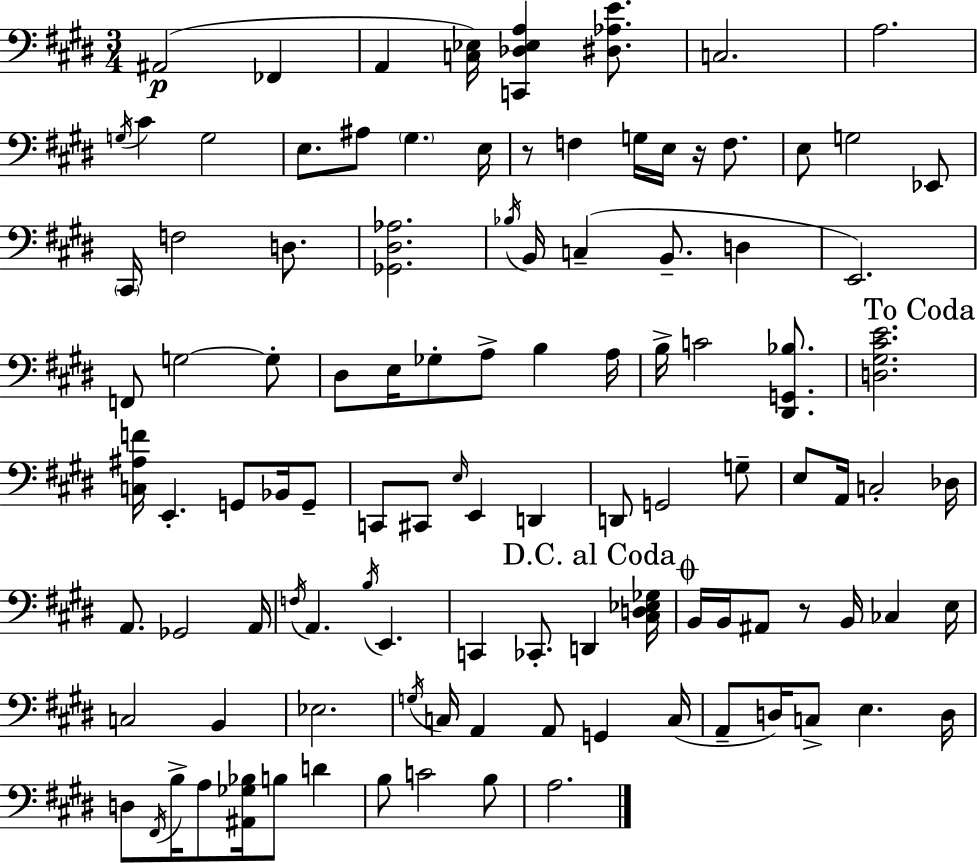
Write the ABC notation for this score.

X:1
T:
M:3/4
L:1/8
K:E clef=bass
(!p!^A,,4 _F,,2 | A,,2 [=C,_E,]/2) [=C,,_D,_E,A,]2 [^D,_A,=E]3/2 | =C,6 | A,6 |
{/=G,/2} C2 =G,4 | E,3/2 ^A, G,3 E,/2 | z =F,2 =G,/2 E,/2 z/2 =F,3/2 | E, =G,4 _E,, |
C,,/2 =F,4 =D,3/2 | [_G,,D,_A,]6 | {/_B,/2} =B,,/2 (!tenuto!=C,2 !tenuto!=B,,3/2 =D,2 | E,,6) |
=F,, =G,4- .=G, | D, E,/2 ._G, !accent!A, B,2 A,/2 | !accent!B,/2 =C4 [D,,=G,,_B,]3/2 | [=D,G,CE]6 "^To Coda"|
[=C,^A,=F]/2 .E,,3 =G,, _B,,/2 !tenuto!=G,, | =C,, ^C,, {E,/2} E,,2 =D,,2 | =D,, =G,,4 !tenuto!=G, | E, A,,/2 .=C,4 _D,/2 |
A,,3/2 _G,,4 A,,/2 | {/=F,/2} A,,3 {/B,/2} E,,3 | =C,,2 ._C,,3/2 =D,,2 [^C,=D,_E,_G,]/2 "^D.C. al Coda"| !coda!B,,/2 B,,/2 ^A,, z B,,/2 _C,2 E,/2 |
=C,4 B,,2 | _E,6 | {/=G,/2} =C,/2 A,,2 A,, =G,,2 (=C,/2 | !tenuto!A,, =D,/2) !accent!=C, E,3 =D,/2 |
=D, {/F,,/2} !accent!B,/2 A, [^A,,_G,_B,]/2 =B, =D2 | B, =C4 B, | A,6 |]